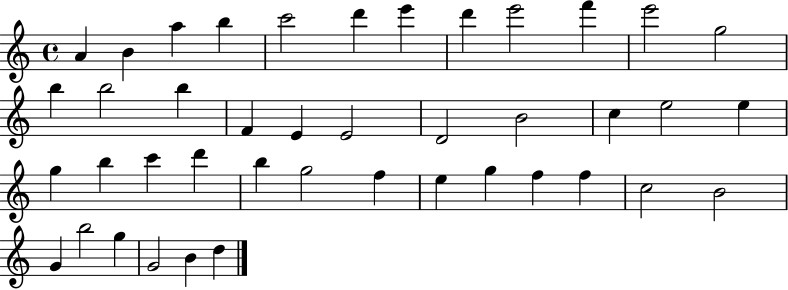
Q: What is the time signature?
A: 4/4